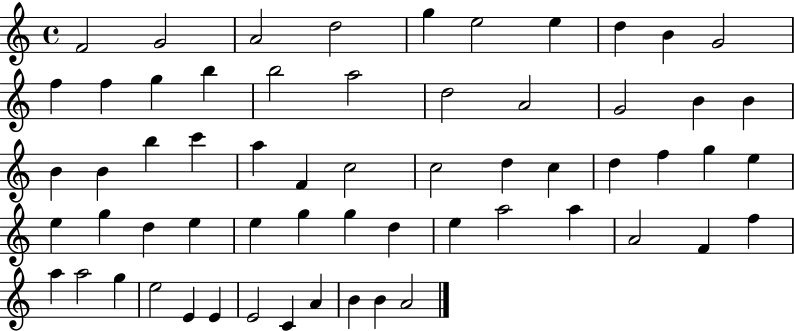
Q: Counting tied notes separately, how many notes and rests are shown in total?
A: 61